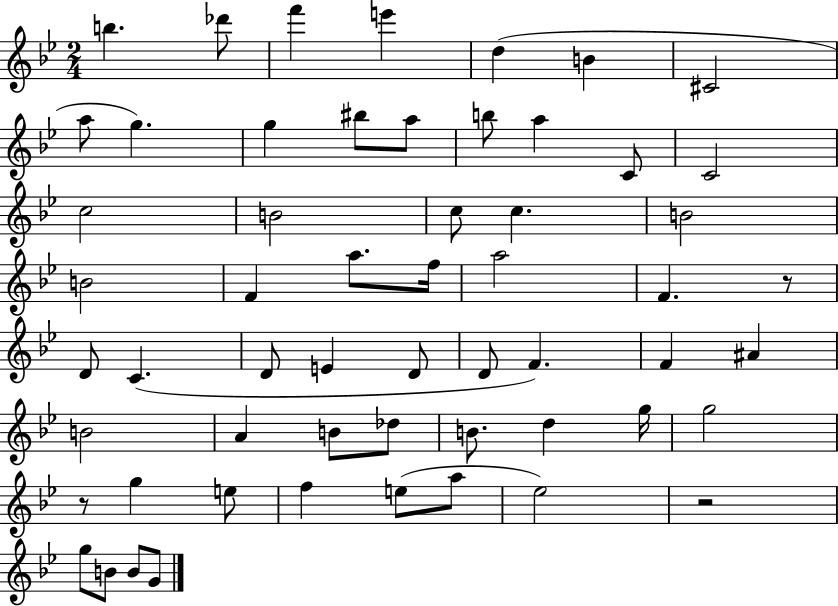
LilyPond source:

{
  \clef treble
  \numericTimeSignature
  \time 2/4
  \key bes \major
  b''4. des'''8 | f'''4 e'''4 | d''4( b'4 | cis'2 | \break a''8 g''4.) | g''4 bis''8 a''8 | b''8 a''4 c'8 | c'2 | \break c''2 | b'2 | c''8 c''4. | b'2 | \break b'2 | f'4 a''8. f''16 | a''2 | f'4. r8 | \break d'8 c'4.( | d'8 e'4 d'8 | d'8 f'4.) | f'4 ais'4 | \break b'2 | a'4 b'8 des''8 | b'8. d''4 g''16 | g''2 | \break r8 g''4 e''8 | f''4 e''8( a''8 | ees''2) | r2 | \break g''8 b'8 b'8 g'8 | \bar "|."
}